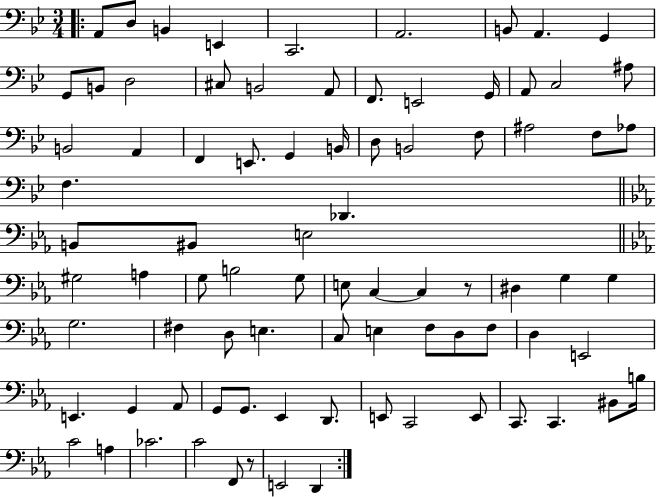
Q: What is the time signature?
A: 3/4